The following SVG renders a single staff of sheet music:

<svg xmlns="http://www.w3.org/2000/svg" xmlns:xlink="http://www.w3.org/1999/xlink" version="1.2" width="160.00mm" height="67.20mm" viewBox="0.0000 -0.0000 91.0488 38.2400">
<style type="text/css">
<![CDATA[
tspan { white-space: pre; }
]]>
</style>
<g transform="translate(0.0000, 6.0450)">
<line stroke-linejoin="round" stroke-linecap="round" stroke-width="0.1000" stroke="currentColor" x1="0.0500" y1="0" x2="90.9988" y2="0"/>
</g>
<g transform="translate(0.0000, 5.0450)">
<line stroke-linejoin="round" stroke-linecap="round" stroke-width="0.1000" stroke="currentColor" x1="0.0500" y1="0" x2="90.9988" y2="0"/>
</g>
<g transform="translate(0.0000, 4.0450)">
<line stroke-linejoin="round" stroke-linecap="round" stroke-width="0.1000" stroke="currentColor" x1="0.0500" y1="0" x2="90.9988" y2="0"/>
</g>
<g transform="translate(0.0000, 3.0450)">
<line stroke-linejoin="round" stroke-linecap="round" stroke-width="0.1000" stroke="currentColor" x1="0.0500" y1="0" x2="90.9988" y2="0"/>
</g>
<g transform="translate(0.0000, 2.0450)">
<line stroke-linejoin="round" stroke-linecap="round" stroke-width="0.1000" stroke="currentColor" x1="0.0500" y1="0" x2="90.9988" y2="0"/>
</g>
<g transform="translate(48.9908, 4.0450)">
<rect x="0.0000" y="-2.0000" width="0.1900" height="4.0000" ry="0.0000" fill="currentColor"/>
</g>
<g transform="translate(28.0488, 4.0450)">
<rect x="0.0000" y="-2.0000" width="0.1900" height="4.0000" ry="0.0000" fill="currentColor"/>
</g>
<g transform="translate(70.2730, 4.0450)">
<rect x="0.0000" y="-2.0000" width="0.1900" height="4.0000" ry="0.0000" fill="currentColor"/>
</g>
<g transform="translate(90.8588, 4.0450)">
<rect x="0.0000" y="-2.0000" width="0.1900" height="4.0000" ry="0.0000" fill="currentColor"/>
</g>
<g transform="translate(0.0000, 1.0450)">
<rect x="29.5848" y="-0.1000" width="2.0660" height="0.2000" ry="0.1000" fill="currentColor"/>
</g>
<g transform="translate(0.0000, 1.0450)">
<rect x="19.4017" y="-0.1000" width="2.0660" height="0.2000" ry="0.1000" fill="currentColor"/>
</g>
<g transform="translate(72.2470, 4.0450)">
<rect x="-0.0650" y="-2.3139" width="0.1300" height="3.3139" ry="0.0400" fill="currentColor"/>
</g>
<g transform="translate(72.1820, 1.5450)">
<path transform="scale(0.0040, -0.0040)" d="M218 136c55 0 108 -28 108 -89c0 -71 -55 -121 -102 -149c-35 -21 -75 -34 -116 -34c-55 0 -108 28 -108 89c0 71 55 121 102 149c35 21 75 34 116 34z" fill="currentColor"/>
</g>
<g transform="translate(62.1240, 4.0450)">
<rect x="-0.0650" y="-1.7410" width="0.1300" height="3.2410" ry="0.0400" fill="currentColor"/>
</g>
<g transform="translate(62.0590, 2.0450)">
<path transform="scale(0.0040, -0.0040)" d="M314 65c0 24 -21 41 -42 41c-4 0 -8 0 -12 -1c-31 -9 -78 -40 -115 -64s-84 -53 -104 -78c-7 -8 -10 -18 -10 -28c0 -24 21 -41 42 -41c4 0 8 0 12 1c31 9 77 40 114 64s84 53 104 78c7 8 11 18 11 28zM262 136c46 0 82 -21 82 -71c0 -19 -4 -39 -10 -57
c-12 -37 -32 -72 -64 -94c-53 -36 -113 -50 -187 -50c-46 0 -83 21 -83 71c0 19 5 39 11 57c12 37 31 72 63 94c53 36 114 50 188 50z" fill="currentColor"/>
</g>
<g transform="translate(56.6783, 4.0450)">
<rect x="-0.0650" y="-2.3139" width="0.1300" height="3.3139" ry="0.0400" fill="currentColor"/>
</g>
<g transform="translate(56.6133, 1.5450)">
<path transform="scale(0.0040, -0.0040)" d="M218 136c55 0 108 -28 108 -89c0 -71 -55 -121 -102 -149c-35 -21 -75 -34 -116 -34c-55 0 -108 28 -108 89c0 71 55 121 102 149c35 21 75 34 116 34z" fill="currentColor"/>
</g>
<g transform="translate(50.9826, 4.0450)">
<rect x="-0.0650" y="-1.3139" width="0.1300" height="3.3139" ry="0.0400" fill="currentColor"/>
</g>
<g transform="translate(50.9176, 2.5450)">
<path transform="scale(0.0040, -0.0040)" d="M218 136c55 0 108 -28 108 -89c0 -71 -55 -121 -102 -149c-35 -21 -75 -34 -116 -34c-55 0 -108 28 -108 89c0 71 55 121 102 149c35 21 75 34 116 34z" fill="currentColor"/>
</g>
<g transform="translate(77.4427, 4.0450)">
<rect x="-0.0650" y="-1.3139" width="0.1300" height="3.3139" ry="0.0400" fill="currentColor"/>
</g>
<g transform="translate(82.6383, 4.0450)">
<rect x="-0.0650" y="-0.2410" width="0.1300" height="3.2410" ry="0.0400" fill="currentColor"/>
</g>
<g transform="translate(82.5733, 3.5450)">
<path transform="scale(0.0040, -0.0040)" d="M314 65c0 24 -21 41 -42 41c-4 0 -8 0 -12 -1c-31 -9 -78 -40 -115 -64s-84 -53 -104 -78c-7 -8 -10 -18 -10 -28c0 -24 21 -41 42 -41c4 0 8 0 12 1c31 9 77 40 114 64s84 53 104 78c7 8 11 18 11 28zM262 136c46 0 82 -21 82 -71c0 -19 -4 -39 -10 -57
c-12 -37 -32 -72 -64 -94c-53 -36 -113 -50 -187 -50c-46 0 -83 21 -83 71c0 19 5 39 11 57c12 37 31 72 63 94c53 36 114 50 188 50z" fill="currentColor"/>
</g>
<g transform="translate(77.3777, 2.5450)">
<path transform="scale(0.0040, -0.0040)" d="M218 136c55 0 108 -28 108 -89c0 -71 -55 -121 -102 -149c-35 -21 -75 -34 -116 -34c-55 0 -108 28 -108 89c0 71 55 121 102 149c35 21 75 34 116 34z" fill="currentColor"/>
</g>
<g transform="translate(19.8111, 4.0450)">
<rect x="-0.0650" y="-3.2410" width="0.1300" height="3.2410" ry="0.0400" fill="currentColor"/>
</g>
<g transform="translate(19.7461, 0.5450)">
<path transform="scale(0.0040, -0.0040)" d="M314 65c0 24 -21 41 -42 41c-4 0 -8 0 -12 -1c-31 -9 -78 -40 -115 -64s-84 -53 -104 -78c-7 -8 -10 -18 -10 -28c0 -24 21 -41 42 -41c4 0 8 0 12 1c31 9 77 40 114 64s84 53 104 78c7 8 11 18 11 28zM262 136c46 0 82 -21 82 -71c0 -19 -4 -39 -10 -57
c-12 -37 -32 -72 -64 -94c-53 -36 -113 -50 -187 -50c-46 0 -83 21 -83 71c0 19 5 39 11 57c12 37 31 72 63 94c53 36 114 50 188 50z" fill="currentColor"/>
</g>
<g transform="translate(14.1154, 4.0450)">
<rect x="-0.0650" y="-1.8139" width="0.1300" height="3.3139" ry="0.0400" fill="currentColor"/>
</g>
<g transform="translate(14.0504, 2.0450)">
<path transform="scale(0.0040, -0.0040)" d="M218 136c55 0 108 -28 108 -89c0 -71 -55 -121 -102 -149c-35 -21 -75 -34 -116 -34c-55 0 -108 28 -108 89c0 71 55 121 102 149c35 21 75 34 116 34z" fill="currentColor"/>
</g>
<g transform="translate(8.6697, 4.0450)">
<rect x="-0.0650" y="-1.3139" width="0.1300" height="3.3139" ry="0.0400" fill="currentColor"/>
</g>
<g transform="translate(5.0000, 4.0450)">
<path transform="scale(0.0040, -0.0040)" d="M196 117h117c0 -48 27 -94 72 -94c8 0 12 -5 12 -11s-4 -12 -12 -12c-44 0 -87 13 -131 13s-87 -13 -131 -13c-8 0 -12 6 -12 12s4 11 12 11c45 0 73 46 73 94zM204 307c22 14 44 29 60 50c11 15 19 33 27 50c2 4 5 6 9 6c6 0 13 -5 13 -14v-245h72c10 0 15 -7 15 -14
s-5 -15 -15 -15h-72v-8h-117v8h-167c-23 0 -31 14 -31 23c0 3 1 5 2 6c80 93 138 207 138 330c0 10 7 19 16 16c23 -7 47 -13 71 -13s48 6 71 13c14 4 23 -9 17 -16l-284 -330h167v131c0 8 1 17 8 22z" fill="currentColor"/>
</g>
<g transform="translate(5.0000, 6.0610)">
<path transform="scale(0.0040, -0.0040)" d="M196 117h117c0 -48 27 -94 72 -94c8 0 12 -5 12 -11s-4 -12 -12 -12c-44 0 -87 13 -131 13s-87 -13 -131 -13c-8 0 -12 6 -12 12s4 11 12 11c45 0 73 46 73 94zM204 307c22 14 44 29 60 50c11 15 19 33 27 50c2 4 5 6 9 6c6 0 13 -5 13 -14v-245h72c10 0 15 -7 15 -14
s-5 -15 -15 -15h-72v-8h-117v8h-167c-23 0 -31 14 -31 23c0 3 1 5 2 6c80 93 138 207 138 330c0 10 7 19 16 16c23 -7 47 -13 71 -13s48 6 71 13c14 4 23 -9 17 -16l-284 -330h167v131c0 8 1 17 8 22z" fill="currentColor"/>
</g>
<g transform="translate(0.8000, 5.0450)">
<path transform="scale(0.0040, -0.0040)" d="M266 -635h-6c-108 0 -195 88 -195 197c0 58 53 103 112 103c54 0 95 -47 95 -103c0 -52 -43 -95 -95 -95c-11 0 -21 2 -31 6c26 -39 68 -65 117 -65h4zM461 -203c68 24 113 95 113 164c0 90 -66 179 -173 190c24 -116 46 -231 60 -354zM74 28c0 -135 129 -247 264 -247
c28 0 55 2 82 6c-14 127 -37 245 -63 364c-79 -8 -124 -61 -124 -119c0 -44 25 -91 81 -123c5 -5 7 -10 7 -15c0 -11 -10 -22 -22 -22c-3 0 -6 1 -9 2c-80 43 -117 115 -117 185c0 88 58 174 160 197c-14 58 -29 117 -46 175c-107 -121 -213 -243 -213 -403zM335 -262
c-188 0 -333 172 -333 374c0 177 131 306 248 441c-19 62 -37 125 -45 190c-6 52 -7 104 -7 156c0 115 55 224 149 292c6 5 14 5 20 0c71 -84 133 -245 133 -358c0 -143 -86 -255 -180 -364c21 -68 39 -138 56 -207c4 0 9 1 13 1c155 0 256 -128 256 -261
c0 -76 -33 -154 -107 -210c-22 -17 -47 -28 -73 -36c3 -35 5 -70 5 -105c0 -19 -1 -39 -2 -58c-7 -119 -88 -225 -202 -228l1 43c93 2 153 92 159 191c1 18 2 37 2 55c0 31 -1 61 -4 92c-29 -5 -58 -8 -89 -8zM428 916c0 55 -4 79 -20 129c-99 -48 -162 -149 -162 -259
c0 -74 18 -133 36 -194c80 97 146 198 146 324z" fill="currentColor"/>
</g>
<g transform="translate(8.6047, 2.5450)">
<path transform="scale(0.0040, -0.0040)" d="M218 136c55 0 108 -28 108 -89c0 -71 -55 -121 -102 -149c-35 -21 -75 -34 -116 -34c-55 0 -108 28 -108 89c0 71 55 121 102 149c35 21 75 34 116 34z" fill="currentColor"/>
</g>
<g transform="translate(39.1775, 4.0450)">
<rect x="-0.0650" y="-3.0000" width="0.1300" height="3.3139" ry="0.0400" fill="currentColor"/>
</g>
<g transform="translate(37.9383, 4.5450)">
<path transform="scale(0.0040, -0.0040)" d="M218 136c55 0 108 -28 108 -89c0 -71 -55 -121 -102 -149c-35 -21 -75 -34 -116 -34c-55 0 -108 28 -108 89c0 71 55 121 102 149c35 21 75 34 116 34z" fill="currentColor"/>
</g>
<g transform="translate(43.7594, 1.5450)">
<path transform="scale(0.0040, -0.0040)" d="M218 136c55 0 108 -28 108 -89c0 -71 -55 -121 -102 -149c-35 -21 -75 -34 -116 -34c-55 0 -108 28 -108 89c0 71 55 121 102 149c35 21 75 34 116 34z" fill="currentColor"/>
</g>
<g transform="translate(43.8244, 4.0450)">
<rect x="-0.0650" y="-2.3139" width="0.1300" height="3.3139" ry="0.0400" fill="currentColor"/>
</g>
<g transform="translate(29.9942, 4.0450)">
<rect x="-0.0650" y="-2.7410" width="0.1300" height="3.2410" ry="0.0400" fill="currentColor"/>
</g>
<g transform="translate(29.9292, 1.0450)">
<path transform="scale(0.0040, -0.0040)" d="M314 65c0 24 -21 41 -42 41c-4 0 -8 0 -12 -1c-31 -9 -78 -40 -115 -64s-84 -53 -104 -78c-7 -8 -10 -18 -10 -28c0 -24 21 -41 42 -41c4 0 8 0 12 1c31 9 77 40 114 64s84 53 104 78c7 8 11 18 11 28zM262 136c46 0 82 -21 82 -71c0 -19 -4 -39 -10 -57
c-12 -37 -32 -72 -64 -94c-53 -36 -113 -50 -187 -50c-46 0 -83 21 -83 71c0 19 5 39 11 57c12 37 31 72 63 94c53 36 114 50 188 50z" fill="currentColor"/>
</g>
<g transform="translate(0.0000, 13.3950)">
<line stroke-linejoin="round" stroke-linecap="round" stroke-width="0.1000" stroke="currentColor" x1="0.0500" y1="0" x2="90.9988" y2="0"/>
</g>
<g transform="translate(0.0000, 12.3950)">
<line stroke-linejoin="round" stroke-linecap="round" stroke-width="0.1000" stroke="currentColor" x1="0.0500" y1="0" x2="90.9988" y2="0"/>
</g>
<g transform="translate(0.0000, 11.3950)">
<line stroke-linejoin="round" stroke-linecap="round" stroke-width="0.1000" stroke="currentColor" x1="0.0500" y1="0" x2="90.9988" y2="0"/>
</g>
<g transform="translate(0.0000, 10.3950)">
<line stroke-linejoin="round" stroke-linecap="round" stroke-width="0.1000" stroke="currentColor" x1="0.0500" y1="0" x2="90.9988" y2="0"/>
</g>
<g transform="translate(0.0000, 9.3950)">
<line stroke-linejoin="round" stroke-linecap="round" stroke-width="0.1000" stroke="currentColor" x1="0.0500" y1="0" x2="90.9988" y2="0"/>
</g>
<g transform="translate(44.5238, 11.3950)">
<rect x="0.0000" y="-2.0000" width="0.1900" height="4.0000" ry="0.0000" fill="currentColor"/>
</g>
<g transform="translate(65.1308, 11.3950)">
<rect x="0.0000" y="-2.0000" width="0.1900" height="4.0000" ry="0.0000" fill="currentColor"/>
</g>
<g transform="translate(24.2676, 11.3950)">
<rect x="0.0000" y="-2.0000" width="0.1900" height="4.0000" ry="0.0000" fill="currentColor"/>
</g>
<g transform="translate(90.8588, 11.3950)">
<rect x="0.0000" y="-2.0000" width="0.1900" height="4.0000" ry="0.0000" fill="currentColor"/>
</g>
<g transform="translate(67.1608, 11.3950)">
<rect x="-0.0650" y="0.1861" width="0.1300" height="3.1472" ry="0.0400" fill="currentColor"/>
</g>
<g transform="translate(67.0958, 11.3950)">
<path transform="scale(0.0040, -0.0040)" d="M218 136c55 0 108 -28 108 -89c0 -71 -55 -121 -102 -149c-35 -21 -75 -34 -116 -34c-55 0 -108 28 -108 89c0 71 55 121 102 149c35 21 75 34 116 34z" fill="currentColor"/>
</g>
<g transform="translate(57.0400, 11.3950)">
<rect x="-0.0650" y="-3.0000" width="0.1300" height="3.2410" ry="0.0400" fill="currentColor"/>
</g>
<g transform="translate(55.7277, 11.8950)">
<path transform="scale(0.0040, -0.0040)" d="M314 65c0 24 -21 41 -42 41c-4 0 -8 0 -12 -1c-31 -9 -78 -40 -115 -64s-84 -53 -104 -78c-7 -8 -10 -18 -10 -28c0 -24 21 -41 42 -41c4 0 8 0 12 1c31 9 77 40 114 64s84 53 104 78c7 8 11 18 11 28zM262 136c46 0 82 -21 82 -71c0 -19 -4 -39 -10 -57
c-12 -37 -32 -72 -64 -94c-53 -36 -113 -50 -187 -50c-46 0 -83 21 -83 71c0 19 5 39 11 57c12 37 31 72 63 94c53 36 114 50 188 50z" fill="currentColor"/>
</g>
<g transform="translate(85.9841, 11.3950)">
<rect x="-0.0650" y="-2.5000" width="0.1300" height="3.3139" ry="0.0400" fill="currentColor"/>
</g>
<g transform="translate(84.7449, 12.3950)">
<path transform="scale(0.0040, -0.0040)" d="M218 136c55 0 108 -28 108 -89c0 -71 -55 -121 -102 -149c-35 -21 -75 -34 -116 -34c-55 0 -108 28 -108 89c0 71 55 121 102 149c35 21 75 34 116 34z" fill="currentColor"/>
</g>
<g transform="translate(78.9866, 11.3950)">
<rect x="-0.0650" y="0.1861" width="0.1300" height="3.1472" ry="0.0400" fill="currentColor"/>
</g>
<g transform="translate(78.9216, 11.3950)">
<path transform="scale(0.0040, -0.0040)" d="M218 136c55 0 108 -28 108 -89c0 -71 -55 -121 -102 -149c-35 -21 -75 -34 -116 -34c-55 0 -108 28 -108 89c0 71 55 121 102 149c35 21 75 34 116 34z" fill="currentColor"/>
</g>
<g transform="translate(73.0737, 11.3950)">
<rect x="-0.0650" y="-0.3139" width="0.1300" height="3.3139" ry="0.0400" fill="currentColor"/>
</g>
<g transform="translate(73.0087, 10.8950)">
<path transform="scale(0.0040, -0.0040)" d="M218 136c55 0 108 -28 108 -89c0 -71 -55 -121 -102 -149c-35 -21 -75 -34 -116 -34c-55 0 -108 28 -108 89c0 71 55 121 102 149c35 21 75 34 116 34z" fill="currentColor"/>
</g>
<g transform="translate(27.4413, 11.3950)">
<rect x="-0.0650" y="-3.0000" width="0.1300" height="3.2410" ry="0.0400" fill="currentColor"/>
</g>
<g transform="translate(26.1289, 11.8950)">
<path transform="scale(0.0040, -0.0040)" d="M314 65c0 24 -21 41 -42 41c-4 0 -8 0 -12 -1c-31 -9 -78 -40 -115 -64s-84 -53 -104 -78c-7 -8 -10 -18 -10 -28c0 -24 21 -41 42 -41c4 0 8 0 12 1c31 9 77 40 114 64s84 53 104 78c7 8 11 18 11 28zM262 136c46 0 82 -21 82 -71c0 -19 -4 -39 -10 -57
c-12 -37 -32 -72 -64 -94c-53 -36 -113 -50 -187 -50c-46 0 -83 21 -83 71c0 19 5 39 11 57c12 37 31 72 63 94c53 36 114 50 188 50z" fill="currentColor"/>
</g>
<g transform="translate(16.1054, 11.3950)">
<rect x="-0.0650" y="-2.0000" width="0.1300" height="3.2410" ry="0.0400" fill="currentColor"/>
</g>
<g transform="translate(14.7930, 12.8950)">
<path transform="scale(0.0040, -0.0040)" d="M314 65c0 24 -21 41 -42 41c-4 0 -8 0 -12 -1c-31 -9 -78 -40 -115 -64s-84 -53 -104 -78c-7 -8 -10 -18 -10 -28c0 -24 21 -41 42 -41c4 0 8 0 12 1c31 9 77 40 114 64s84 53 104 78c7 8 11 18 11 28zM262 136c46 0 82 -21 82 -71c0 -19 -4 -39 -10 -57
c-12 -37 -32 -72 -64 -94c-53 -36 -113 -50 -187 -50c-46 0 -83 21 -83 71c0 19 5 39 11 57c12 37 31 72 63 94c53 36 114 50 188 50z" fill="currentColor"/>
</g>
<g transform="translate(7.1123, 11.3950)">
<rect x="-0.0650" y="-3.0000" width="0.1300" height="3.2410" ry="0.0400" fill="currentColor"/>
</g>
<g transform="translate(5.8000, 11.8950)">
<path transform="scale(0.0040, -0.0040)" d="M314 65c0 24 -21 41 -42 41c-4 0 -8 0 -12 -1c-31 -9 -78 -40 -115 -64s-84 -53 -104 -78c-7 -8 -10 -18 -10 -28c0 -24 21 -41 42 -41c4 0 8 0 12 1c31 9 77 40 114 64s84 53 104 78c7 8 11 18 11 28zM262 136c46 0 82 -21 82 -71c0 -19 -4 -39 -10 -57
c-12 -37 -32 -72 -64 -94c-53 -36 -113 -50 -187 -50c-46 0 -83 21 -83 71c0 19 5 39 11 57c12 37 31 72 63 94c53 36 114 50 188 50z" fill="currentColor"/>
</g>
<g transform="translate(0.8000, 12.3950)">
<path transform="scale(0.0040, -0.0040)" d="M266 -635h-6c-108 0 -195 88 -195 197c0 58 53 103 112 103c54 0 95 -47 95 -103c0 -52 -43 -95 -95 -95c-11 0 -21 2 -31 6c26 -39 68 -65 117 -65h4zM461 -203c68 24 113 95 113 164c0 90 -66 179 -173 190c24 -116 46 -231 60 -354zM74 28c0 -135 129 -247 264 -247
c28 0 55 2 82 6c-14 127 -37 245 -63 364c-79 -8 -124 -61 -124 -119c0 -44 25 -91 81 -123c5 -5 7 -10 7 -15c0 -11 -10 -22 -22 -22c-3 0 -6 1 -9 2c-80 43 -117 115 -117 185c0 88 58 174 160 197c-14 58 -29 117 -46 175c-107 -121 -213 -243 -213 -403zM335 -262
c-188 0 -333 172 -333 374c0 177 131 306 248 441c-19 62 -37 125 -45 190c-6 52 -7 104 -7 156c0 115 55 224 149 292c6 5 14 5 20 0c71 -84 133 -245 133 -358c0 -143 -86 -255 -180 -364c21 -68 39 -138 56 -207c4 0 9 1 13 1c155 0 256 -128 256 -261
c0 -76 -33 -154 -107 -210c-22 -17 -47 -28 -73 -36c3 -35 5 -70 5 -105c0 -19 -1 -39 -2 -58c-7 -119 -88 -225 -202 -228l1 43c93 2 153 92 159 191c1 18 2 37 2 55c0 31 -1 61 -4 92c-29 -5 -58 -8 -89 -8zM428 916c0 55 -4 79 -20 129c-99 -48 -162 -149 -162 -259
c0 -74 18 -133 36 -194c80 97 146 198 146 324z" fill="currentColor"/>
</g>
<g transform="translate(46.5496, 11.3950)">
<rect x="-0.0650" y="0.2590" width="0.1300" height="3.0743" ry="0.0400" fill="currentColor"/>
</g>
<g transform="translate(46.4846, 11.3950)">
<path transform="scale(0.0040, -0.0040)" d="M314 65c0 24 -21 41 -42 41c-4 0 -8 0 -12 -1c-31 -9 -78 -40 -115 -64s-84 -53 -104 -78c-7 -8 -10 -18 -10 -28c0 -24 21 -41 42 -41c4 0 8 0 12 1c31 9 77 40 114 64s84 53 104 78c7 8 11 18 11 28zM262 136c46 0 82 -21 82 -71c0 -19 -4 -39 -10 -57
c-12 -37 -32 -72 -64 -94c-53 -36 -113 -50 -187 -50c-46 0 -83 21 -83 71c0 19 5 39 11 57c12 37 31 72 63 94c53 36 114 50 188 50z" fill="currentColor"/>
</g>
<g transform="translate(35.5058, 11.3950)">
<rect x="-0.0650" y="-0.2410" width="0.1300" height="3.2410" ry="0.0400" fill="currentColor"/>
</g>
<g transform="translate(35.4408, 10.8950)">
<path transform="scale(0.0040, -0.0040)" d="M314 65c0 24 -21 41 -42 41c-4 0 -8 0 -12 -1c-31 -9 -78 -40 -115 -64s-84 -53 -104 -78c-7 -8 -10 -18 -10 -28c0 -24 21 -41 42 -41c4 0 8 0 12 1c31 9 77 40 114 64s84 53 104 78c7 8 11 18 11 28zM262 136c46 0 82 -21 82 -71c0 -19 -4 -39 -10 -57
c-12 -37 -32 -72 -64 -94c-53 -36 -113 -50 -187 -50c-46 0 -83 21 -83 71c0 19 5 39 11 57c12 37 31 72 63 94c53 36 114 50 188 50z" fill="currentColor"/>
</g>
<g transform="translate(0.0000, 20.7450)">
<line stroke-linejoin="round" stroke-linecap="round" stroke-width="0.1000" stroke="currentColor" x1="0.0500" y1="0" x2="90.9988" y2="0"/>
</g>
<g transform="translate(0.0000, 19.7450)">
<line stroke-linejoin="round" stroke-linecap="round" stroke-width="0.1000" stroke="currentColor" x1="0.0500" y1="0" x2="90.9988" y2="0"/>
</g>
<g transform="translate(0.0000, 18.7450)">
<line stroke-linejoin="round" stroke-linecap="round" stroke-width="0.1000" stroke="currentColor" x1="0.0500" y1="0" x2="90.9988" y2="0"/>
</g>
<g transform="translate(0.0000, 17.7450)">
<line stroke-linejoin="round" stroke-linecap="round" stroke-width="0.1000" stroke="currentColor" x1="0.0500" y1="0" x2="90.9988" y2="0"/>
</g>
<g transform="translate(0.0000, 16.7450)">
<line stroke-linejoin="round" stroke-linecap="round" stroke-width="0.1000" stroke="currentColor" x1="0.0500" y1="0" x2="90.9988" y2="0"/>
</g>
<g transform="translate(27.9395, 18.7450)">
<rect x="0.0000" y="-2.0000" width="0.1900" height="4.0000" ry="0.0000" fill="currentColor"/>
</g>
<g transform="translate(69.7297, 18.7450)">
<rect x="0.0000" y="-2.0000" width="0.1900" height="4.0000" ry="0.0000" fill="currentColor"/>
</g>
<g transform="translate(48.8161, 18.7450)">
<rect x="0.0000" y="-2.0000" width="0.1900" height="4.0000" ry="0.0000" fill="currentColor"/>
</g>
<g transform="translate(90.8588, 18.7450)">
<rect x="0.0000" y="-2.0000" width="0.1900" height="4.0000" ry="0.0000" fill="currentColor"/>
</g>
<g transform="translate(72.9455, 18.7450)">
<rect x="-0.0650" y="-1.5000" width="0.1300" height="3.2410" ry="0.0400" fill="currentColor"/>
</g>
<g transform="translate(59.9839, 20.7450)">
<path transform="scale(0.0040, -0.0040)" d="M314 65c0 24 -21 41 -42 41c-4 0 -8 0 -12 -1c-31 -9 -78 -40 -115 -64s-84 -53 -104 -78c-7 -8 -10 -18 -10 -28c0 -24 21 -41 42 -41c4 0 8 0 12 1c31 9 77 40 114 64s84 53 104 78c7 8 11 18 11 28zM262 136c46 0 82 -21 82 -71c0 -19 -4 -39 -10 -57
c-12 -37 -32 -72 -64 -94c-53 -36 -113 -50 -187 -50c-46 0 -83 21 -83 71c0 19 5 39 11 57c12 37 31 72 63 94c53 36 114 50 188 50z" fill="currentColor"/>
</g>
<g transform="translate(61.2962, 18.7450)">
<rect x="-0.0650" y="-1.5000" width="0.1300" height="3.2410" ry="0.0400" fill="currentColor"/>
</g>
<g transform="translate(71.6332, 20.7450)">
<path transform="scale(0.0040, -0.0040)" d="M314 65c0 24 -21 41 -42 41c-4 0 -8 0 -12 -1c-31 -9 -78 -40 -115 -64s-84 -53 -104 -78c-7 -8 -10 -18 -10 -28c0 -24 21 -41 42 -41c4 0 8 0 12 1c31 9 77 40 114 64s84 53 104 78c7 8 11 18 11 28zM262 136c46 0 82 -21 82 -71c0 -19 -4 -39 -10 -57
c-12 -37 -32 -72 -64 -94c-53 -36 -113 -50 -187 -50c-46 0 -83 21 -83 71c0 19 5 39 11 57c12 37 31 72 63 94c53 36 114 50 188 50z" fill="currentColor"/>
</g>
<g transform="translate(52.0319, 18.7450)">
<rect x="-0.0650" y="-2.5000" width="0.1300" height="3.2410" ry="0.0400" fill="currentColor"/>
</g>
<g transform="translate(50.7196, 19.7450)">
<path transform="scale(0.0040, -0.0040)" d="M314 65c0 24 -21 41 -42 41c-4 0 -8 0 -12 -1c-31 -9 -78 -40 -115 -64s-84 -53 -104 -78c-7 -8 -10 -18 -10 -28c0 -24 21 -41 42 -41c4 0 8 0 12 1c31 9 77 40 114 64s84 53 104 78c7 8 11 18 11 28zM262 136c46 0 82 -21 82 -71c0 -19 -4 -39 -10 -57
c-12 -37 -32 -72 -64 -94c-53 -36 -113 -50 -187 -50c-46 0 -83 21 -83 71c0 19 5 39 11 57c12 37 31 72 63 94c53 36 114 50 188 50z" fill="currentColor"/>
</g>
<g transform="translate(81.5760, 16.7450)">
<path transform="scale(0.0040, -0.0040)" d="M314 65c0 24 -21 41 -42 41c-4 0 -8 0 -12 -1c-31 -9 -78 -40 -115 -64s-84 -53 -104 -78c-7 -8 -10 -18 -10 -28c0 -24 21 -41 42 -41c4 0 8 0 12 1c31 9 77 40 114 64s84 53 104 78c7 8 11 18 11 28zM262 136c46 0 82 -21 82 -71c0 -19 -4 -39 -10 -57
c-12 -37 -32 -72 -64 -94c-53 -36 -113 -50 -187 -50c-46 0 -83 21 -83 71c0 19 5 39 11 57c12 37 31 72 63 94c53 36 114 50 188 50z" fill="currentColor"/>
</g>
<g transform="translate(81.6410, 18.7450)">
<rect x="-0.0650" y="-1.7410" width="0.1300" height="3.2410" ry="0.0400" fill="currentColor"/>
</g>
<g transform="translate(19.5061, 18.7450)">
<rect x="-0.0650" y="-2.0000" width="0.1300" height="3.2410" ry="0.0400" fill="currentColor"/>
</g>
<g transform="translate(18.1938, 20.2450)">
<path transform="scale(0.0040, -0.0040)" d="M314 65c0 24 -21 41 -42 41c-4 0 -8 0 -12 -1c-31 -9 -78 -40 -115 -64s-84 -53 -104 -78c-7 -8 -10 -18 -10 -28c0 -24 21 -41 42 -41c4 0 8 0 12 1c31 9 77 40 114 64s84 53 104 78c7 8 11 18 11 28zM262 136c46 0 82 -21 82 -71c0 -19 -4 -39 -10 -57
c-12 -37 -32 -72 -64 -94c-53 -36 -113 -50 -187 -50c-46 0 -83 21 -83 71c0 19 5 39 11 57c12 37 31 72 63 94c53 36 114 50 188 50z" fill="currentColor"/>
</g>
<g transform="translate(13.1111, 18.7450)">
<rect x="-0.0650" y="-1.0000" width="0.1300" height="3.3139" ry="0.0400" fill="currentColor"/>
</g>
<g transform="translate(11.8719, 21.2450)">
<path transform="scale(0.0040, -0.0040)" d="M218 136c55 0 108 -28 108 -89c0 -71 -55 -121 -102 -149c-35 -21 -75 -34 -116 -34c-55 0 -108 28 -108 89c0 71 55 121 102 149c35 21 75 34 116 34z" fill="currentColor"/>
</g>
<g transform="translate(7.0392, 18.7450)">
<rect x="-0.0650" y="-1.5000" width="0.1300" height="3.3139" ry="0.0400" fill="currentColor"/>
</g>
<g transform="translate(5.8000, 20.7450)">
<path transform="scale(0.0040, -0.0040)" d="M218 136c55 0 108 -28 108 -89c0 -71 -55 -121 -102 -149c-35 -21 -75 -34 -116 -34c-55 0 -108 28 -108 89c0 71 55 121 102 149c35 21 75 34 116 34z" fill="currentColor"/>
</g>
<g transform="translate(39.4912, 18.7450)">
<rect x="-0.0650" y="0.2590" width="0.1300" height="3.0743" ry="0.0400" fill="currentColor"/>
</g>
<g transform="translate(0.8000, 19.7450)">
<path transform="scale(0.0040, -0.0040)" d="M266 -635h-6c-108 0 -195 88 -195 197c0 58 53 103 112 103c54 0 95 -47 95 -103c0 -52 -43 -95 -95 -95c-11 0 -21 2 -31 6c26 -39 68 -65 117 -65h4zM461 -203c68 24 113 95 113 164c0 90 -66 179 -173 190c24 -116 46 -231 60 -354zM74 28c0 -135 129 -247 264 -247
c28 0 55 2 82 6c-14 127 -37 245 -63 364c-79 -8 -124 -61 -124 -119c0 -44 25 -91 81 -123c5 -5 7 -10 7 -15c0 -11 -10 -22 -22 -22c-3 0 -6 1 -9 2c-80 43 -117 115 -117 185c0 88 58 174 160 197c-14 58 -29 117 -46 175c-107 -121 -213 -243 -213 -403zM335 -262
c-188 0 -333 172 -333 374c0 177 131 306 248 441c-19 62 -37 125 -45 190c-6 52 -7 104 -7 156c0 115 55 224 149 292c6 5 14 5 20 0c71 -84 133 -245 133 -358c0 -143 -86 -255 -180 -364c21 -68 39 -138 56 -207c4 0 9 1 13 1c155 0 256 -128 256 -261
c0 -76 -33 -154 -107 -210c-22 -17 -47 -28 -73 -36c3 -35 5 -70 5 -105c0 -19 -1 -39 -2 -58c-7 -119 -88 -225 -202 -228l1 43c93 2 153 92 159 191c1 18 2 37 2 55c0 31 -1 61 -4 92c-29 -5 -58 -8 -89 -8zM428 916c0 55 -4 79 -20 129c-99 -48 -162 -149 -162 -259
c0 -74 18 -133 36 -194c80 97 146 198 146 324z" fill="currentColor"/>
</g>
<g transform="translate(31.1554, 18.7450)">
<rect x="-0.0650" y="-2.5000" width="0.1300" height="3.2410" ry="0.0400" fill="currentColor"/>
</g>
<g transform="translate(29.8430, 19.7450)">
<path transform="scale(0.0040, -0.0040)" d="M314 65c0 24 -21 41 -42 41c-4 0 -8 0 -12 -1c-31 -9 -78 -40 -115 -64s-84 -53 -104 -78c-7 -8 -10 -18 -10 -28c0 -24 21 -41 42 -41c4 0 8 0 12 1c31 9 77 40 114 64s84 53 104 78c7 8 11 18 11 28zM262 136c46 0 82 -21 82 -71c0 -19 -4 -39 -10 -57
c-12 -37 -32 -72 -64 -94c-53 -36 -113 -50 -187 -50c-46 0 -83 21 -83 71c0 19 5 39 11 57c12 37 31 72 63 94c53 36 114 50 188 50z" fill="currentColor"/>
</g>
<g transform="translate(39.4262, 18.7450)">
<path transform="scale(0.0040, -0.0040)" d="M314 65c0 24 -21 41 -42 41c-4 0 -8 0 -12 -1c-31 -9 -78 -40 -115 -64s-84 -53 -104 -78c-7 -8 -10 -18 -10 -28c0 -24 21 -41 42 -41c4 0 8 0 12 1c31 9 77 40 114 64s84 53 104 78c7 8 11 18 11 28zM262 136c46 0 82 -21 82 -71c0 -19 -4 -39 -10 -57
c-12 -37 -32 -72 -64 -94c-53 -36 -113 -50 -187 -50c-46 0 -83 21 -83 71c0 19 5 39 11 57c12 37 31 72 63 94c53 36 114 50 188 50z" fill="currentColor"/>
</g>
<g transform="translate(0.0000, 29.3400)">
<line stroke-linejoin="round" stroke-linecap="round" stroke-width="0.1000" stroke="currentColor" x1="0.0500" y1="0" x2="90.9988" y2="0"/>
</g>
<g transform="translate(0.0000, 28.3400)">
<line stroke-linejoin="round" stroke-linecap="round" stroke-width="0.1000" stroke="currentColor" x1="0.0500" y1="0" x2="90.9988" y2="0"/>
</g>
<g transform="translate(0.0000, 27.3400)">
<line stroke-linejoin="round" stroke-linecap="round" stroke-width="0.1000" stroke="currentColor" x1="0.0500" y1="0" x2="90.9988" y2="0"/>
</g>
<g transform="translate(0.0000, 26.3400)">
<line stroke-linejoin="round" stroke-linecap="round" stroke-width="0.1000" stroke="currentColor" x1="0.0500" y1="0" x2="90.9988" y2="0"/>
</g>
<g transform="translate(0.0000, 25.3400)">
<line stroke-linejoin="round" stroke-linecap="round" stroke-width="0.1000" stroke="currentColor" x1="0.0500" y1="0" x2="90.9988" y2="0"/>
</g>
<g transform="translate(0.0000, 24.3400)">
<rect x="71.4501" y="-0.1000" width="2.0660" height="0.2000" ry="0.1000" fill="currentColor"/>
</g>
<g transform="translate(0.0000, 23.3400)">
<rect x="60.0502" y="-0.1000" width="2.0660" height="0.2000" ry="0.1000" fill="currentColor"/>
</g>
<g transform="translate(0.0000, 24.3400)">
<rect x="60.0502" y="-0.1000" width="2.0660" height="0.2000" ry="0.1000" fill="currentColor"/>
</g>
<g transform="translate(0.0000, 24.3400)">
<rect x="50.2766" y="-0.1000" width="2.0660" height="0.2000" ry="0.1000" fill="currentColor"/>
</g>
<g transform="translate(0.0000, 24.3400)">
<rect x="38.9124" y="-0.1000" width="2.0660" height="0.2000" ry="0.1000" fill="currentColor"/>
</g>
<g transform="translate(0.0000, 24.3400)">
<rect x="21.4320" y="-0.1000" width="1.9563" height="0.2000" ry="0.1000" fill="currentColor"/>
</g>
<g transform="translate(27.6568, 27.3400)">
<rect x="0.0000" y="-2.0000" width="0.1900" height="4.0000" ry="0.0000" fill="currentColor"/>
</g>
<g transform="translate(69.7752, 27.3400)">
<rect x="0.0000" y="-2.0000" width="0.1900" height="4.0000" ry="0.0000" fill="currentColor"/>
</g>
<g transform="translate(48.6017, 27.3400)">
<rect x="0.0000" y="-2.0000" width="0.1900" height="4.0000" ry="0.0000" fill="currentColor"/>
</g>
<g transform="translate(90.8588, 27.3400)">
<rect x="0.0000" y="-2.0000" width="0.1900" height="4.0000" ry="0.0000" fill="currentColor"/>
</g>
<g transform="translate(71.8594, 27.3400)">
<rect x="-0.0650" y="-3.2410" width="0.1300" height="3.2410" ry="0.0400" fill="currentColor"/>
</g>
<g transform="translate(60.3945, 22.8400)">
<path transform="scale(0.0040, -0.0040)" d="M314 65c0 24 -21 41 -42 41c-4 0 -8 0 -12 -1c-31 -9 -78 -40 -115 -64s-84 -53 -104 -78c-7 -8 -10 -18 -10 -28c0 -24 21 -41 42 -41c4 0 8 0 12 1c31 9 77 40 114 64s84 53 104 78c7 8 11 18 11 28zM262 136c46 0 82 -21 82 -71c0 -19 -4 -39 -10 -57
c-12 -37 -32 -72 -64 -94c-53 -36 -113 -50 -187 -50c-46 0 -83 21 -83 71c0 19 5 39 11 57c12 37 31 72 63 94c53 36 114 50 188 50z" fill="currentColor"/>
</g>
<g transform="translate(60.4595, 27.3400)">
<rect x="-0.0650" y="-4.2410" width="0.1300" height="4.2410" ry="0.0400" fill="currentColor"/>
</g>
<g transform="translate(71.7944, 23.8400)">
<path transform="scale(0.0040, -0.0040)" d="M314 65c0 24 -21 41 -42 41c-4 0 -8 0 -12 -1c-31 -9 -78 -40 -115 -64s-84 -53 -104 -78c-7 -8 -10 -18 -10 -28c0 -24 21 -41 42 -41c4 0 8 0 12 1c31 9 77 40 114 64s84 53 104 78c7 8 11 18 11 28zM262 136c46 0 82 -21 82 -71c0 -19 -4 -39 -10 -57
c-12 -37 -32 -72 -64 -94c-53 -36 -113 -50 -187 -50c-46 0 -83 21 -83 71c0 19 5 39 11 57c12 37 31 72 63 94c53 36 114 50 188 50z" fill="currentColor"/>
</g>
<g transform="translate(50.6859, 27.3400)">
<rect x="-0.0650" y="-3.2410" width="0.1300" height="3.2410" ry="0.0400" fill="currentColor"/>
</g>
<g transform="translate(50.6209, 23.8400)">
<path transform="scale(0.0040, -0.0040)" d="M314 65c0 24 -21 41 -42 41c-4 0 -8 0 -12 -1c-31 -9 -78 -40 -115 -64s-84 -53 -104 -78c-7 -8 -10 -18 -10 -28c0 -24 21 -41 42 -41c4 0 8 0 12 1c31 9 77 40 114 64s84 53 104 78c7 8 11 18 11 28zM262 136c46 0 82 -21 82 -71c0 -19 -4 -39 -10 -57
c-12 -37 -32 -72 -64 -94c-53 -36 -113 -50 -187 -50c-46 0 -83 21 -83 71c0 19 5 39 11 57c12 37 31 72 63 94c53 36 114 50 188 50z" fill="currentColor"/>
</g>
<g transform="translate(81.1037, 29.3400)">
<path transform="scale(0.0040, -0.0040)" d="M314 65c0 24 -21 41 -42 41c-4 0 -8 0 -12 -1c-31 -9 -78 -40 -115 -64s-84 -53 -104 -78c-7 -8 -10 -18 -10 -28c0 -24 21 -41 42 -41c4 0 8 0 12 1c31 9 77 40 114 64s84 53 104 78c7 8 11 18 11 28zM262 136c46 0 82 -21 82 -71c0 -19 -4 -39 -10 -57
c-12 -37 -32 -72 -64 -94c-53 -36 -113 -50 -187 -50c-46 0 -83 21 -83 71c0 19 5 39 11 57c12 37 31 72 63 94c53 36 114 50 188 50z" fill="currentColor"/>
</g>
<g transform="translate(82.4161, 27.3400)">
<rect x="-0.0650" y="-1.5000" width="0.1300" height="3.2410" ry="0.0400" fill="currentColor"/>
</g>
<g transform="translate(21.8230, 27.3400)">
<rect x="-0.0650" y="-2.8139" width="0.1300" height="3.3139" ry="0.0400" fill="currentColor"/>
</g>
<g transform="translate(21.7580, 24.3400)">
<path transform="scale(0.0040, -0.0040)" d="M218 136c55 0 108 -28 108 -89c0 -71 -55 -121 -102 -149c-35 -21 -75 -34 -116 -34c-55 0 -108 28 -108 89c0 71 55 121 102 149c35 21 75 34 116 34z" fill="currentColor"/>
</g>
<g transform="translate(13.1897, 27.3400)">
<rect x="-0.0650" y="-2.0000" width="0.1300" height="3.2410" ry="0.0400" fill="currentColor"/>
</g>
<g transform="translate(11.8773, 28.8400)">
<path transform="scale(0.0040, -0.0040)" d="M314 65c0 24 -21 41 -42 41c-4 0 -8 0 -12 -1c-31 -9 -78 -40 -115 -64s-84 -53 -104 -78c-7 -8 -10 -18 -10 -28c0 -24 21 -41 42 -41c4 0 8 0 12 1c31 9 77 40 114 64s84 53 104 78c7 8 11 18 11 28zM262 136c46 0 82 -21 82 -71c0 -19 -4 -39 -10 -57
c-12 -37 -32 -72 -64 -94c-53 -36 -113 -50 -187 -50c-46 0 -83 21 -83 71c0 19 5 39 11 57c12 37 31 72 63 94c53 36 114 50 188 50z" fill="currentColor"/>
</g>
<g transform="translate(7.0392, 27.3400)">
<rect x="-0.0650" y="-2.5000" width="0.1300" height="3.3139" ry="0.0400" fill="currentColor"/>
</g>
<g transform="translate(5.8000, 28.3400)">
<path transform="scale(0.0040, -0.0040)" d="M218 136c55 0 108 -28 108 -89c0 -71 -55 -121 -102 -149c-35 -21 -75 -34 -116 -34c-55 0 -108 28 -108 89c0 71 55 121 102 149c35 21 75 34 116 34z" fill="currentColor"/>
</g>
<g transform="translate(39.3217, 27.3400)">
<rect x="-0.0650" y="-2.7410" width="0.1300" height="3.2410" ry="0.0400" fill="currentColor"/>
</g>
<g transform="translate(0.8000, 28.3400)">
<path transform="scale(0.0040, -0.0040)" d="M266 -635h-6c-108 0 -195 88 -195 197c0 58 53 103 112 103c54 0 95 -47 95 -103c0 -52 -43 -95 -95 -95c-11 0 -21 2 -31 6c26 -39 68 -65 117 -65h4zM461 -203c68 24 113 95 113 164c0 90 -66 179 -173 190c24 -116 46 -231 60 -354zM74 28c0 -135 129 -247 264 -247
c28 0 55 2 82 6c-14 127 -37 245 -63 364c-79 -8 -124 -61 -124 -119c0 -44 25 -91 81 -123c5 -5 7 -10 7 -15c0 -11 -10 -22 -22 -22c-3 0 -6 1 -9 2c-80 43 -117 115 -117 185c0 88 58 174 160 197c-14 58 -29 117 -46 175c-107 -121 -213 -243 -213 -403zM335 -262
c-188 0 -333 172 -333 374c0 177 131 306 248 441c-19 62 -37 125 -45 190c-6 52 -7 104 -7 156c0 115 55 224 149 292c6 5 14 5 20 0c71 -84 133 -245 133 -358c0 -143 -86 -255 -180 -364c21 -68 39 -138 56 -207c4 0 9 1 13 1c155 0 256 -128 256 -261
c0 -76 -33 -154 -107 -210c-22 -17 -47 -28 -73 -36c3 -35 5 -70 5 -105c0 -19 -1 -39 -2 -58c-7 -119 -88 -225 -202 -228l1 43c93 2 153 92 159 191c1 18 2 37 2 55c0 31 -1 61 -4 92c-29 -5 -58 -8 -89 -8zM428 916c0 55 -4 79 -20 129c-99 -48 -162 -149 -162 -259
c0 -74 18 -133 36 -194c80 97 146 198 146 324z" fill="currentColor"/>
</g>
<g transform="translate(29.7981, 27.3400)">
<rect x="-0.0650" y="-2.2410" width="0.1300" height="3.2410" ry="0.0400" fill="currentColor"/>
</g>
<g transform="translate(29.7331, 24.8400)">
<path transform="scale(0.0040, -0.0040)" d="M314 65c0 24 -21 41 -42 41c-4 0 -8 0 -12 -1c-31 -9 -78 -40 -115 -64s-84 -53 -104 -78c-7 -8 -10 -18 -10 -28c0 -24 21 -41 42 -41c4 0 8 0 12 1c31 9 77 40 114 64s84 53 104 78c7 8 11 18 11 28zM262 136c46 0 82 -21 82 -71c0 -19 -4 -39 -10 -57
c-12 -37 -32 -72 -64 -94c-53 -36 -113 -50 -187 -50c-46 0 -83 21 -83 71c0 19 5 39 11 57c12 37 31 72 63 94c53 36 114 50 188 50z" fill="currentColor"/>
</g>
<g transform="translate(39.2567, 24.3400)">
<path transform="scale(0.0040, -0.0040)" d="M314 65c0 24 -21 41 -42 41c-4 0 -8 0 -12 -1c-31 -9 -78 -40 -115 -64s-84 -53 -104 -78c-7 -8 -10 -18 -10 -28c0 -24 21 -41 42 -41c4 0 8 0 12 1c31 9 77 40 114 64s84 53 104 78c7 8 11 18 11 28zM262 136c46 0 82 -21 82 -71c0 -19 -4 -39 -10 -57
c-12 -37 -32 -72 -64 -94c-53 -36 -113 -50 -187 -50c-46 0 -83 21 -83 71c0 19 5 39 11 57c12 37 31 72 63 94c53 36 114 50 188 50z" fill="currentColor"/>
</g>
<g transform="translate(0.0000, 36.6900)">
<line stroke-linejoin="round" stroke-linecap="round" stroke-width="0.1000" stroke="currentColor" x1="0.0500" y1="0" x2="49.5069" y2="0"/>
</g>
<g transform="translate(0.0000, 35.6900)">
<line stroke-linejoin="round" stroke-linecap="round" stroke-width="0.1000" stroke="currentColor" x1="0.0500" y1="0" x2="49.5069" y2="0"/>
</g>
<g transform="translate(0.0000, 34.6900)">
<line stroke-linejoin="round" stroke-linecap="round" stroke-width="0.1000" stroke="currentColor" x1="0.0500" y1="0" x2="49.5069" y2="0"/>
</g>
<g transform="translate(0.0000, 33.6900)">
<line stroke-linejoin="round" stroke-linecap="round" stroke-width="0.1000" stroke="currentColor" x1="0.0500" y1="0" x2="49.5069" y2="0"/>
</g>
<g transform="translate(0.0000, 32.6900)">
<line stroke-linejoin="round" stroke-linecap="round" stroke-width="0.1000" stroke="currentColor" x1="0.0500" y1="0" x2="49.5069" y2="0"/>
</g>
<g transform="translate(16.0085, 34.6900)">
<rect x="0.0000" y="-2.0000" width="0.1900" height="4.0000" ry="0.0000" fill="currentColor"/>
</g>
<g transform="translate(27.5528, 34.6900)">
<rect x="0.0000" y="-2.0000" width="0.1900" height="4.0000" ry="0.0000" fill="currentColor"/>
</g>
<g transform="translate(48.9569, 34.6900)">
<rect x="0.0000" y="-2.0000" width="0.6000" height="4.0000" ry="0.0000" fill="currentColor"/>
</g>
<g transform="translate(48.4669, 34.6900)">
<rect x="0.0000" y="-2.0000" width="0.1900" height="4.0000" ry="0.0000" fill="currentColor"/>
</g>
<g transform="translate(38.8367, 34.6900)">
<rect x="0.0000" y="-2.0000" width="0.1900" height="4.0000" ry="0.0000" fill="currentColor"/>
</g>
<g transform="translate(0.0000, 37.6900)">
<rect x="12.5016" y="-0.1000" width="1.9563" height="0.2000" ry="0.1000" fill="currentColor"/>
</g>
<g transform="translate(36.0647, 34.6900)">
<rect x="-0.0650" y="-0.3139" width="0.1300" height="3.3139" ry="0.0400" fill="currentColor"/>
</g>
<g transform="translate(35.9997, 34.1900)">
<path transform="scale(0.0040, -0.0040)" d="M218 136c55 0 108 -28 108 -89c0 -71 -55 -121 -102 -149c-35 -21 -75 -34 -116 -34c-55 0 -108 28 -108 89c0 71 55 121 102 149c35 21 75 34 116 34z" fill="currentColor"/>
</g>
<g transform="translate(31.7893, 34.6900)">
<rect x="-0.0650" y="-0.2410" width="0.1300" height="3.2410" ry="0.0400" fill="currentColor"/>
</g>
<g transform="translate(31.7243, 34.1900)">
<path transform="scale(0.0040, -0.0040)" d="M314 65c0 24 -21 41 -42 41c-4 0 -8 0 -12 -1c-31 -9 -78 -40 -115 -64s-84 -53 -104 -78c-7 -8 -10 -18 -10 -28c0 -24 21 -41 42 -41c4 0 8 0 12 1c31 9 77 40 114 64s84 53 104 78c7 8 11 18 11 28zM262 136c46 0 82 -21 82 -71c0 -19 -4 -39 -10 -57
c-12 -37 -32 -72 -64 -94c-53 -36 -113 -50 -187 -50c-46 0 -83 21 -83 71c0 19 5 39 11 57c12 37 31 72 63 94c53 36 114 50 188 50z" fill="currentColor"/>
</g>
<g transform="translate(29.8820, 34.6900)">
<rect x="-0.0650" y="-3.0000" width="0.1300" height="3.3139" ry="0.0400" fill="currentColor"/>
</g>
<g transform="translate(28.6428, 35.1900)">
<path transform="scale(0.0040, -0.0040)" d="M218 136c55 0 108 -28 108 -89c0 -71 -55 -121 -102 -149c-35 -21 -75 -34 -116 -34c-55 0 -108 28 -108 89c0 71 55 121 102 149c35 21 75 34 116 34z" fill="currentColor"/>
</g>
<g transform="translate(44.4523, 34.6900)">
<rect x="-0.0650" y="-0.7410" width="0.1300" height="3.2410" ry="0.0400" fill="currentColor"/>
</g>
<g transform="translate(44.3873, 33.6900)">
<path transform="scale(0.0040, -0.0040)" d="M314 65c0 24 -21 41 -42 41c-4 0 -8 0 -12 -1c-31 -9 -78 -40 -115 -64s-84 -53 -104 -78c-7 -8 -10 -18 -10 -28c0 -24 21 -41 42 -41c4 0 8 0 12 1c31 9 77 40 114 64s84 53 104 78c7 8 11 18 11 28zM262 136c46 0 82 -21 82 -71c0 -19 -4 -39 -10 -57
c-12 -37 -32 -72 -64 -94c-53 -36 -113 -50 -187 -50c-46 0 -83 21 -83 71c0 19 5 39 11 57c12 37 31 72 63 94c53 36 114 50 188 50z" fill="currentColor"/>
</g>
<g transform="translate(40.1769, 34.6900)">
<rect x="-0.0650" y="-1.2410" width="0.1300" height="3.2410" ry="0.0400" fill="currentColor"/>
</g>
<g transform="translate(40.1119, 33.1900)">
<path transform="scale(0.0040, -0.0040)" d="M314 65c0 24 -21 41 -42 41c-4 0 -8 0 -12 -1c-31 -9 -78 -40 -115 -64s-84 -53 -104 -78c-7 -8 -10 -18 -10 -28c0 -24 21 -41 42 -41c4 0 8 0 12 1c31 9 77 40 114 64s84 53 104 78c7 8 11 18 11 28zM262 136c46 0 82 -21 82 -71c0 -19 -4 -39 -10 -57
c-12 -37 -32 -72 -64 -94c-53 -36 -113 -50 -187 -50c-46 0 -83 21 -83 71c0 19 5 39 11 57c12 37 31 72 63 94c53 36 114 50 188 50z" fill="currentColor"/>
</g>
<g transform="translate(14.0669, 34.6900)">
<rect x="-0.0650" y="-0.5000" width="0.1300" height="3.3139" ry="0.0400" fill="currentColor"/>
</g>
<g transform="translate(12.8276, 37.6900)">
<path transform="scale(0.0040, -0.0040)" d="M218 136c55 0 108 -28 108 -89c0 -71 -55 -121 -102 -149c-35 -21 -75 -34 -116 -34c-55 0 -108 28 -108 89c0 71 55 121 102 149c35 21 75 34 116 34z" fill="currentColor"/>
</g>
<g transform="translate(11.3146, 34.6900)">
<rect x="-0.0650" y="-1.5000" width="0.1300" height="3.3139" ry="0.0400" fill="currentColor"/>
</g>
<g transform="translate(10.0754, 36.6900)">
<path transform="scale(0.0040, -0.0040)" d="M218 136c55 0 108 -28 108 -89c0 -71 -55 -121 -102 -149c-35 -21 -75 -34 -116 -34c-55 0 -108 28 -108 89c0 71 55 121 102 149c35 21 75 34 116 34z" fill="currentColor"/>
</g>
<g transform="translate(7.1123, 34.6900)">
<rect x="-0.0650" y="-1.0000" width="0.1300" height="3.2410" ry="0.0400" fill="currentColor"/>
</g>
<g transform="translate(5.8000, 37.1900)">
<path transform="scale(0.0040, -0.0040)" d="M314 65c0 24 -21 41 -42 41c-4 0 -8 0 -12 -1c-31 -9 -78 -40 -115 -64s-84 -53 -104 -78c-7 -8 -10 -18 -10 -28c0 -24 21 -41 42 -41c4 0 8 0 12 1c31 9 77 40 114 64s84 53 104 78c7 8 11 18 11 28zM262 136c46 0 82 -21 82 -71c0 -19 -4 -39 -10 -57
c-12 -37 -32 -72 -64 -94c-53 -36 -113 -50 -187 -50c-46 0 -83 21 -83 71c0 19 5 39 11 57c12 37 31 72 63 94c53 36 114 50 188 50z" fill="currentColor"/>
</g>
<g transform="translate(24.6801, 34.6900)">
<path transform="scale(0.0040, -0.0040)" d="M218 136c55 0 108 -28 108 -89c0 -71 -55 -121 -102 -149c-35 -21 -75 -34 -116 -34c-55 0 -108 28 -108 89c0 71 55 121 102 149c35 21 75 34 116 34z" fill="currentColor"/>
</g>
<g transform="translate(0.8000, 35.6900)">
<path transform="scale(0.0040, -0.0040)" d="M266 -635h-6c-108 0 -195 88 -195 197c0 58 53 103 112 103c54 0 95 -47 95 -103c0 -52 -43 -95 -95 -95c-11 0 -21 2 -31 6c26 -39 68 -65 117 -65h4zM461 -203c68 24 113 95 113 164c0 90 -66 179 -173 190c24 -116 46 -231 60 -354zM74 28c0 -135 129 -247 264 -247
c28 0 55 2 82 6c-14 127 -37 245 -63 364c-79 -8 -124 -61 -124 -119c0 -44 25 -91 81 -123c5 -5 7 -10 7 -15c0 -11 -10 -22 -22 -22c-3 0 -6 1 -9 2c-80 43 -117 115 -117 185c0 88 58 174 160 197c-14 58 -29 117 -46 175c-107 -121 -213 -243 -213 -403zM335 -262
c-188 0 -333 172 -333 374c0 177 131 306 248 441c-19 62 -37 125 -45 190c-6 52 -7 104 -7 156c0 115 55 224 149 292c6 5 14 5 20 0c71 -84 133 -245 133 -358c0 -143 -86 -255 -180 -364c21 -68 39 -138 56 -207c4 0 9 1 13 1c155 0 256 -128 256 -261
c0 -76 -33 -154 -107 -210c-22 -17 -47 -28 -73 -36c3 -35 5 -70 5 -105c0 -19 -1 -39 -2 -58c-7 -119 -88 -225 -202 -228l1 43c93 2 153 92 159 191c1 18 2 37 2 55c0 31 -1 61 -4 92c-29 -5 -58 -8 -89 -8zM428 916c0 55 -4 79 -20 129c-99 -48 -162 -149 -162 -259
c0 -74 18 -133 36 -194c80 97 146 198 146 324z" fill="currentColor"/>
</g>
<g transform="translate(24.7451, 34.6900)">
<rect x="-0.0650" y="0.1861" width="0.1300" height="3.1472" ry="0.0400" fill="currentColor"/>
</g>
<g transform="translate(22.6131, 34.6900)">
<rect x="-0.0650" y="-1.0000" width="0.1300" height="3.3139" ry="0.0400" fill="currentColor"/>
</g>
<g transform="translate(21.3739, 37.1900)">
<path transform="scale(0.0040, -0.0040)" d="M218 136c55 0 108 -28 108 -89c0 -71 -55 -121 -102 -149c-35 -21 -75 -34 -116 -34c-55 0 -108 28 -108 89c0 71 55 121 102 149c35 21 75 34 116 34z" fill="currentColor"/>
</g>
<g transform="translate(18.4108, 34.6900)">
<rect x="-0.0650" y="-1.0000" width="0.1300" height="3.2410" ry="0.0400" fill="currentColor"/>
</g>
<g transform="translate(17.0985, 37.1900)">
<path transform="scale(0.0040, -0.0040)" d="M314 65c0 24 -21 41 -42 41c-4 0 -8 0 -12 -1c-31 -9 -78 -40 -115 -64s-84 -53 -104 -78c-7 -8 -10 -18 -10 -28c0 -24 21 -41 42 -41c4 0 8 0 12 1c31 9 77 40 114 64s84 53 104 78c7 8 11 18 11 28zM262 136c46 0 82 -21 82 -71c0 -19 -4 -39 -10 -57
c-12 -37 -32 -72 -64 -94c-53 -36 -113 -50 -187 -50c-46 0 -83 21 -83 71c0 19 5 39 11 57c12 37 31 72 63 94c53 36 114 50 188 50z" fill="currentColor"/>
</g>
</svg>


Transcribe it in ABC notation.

X:1
T:
M:4/4
L:1/8
K:C
e2 f2 b4 | a4 A2 g2 | e2 g2 f4 | g2 e2 c4 |
A4 F4 | A4 c4 | B4 A4 | B2 c2 B2 G2 |
E2 D2 F4 | G4 B4 | G4 E4 | E4 f4 |
G2 F4 a2 | g4 a4 | b4 d'4 | b4 E4 |
D4 E2 C2 | D4 D2 B2 | A2 c4 c2 | e4 d4 |]